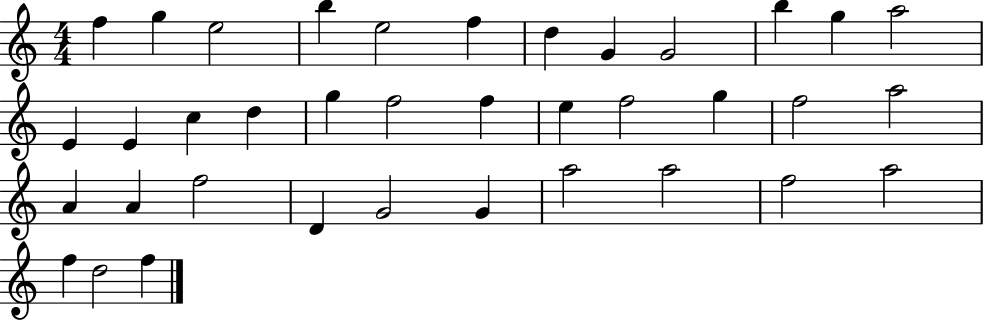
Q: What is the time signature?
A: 4/4